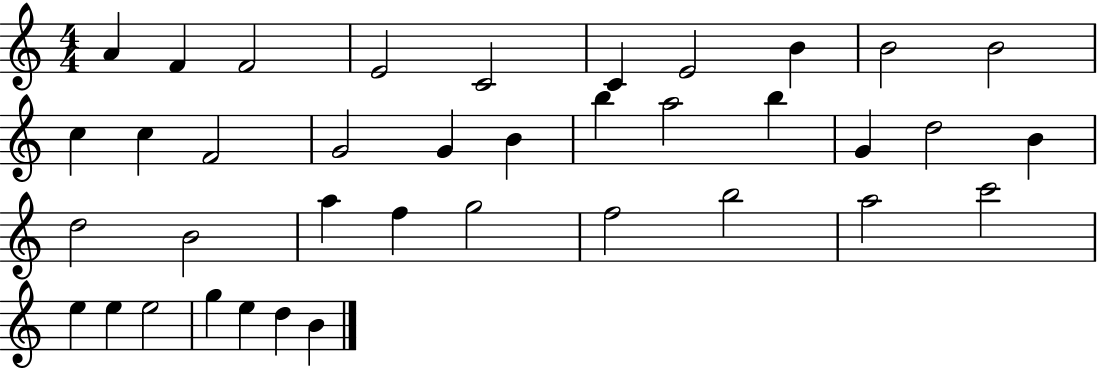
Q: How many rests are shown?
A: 0